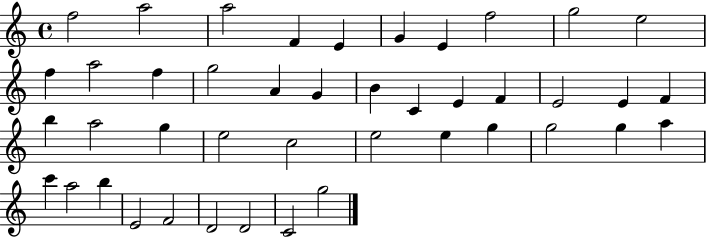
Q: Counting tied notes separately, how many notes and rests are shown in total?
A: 43